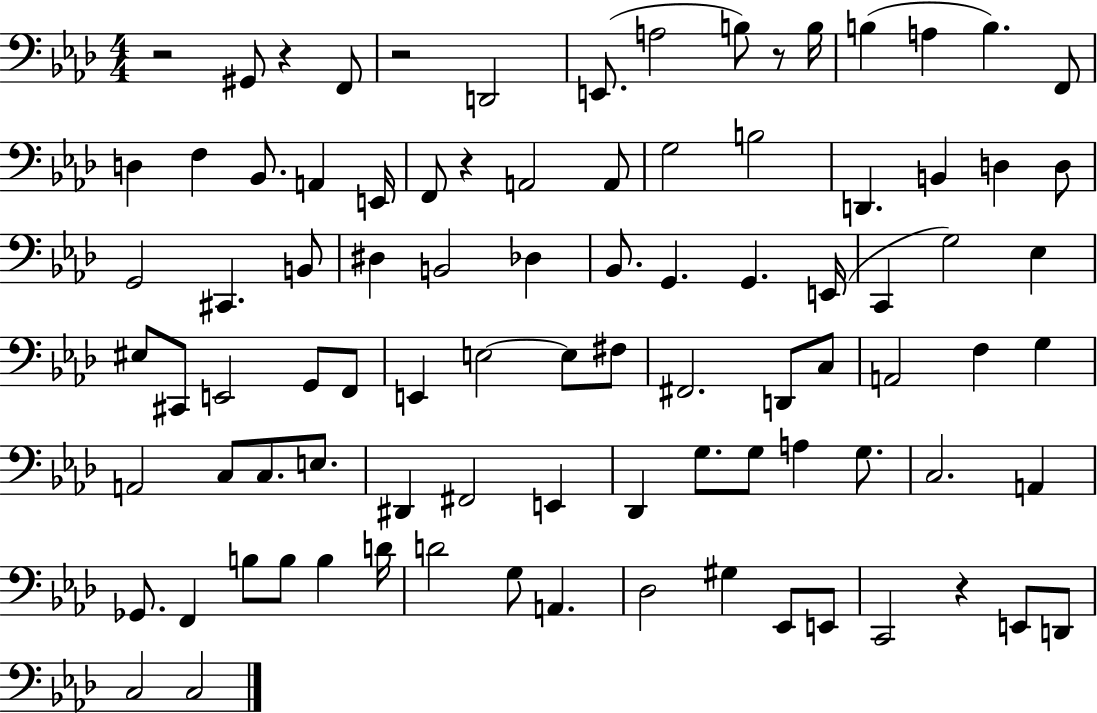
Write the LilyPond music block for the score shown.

{
  \clef bass
  \numericTimeSignature
  \time 4/4
  \key aes \major
  r2 gis,8 r4 f,8 | r2 d,2 | e,8.( a2 b8) r8 b16 | b4( a4 b4.) f,8 | \break d4 f4 bes,8. a,4 e,16 | f,8 r4 a,2 a,8 | g2 b2 | d,4. b,4 d4 d8 | \break g,2 cis,4. b,8 | dis4 b,2 des4 | bes,8. g,4. g,4. e,16( | c,4 g2) ees4 | \break eis8 cis,8 e,2 g,8 f,8 | e,4 e2~ e8 fis8 | fis,2. d,8 c8 | a,2 f4 g4 | \break a,2 c8 c8. e8. | dis,4 fis,2 e,4 | des,4 g8. g8 a4 g8. | c2. a,4 | \break ges,8. f,4 b8 b8 b4 d'16 | d'2 g8 a,4. | des2 gis4 ees,8 e,8 | c,2 r4 e,8 d,8 | \break c2 c2 | \bar "|."
}